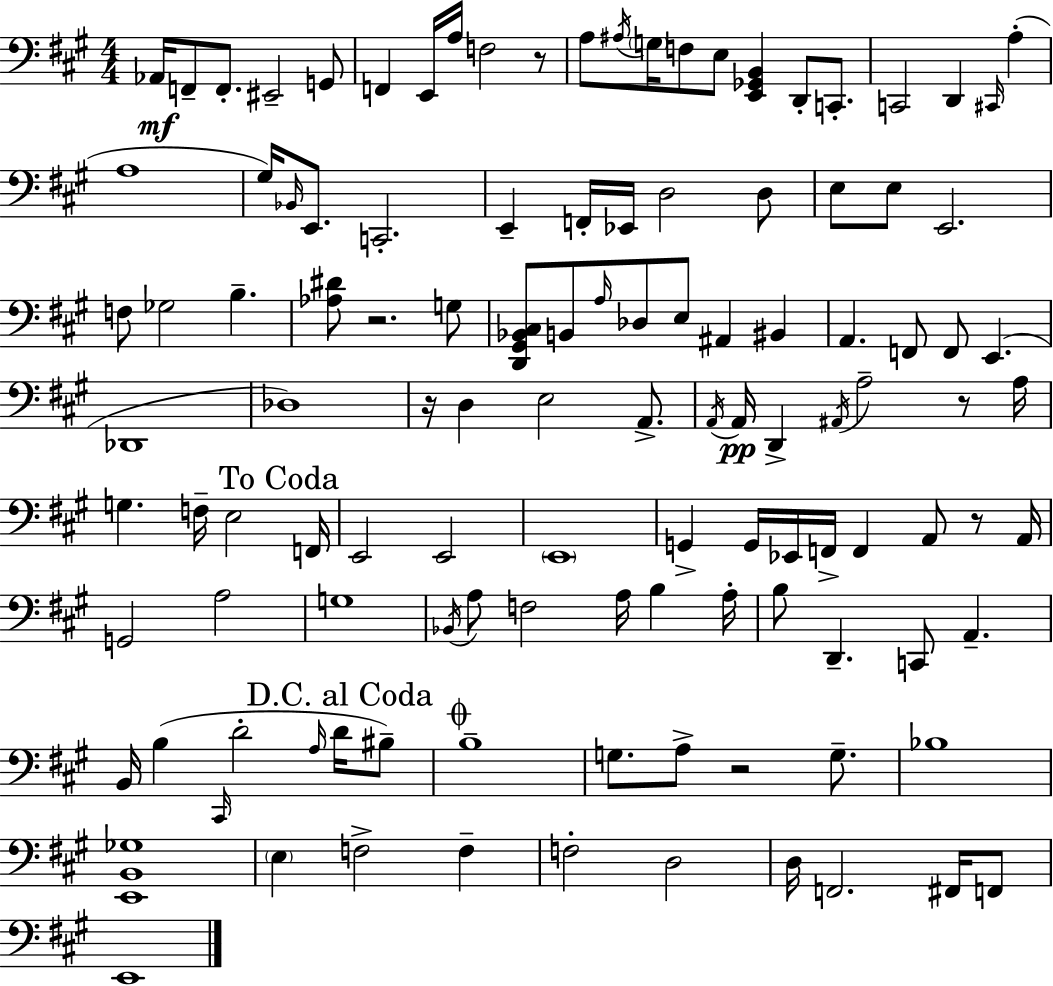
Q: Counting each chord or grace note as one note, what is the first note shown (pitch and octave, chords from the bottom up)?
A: Ab2